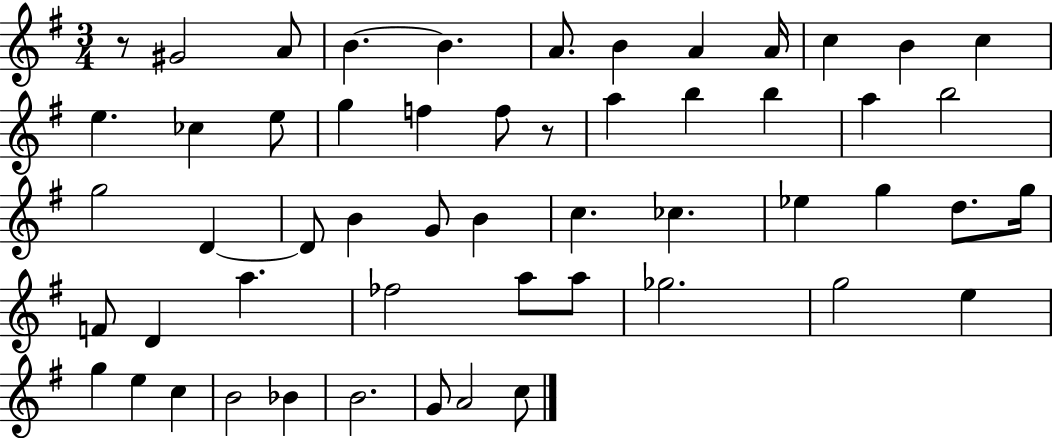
{
  \clef treble
  \numericTimeSignature
  \time 3/4
  \key g \major
  r8 gis'2 a'8 | b'4.~ b'4. | a'8. b'4 a'4 a'16 | c''4 b'4 c''4 | \break e''4. ces''4 e''8 | g''4 f''4 f''8 r8 | a''4 b''4 b''4 | a''4 b''2 | \break g''2 d'4~ | d'8 b'4 g'8 b'4 | c''4. ces''4. | ees''4 g''4 d''8. g''16 | \break f'8 d'4 a''4. | fes''2 a''8 a''8 | ges''2. | g''2 e''4 | \break g''4 e''4 c''4 | b'2 bes'4 | b'2. | g'8 a'2 c''8 | \break \bar "|."
}